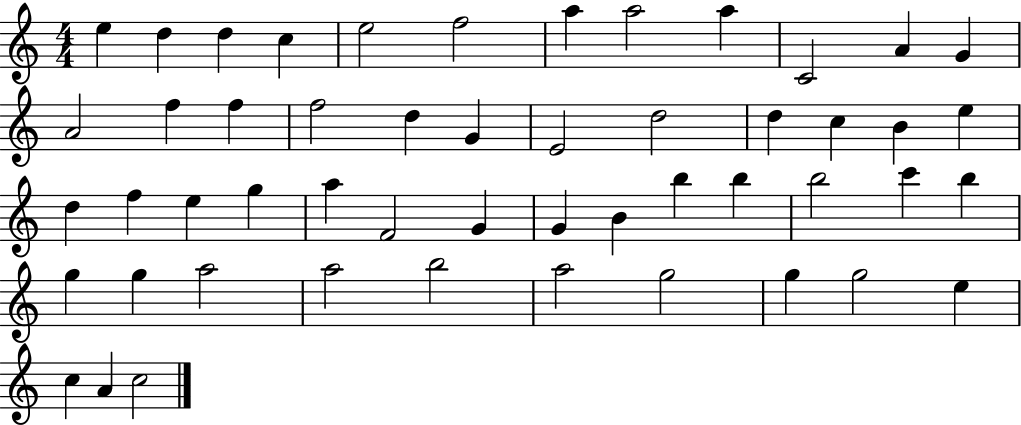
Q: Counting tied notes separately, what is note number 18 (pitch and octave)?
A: G4